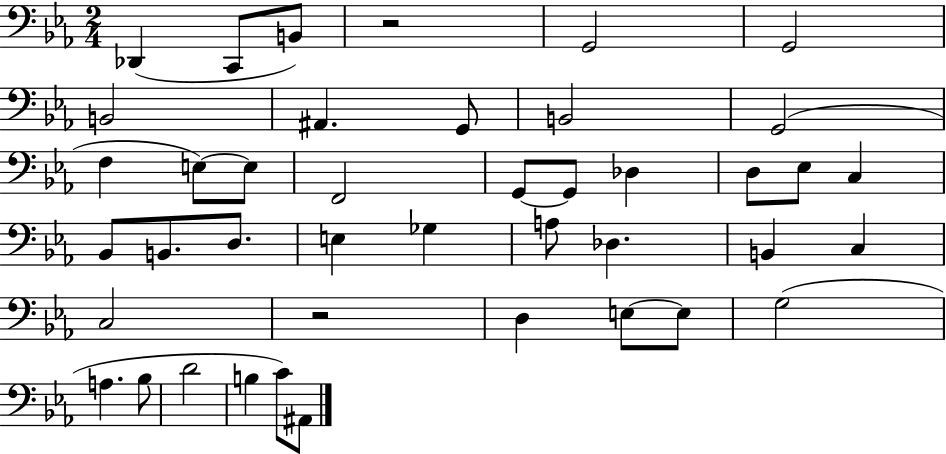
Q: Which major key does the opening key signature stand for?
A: Eb major